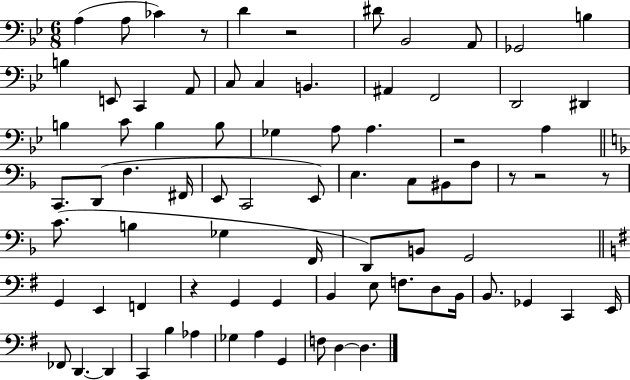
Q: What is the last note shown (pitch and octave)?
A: D3